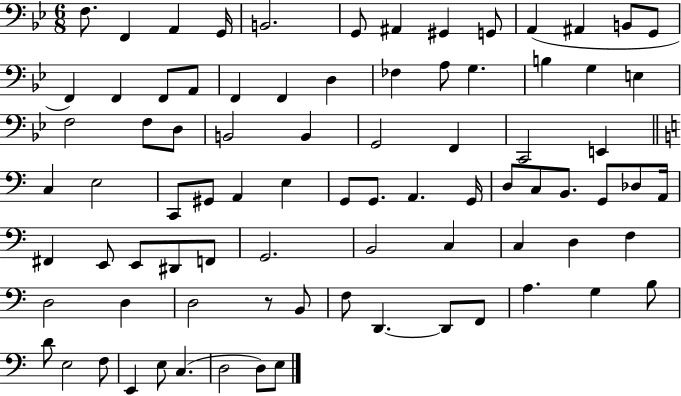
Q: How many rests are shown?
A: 1